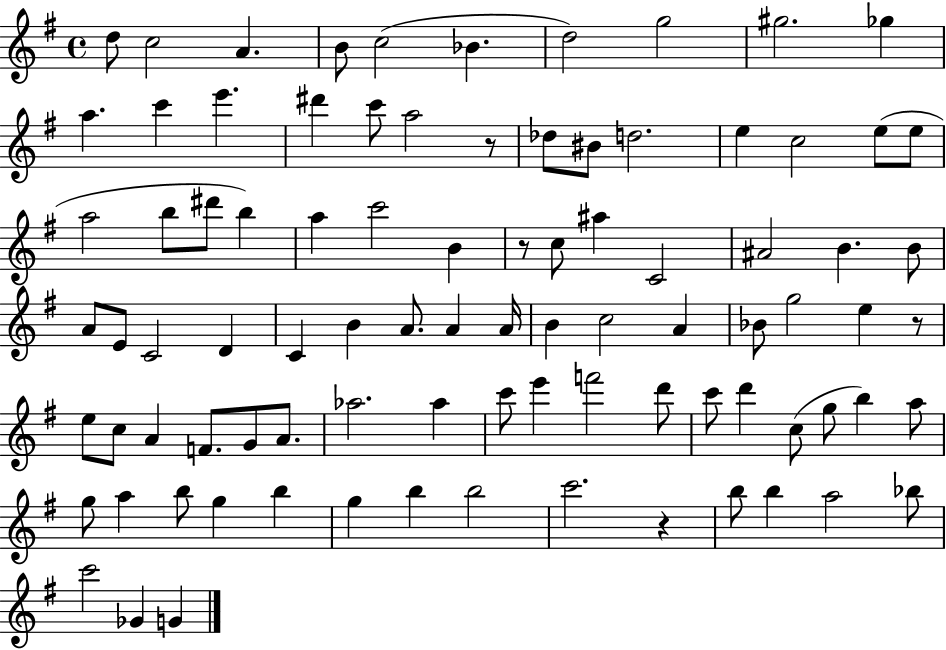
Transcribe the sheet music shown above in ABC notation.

X:1
T:
M:C
L:1/8
K:G
d c4 A3 | B (c4 _B3 | d4) g4 | ^g6 _g2 |
a3 c'2 e'3 | ^d'2 c' a4 z | _d ^B =d6 | e2 c4 (e e |
a4 b ^d' b2) | a2 c'4 B2 | z c ^a2 C4 | ^A4 B3 B |
A E C4 D2 | C2 B2 A3/2 A2 A/2 | B2 c4 A2 | _B g4 e2 z |
e c A2 =F3/2 G A3/2 | _a6 _a2 | c' e'2 =f'4 d' | c' d'2 (c g b2) a |
g a2 b g2 b2 | g2 b2 b4 | c'6 z2 | b b2 a4 _b |
c'4 _G2 =G2 |]